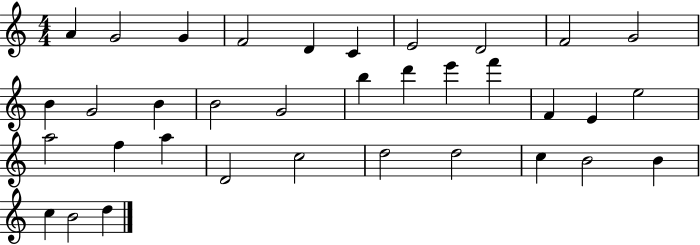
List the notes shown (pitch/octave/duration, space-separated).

A4/q G4/h G4/q F4/h D4/q C4/q E4/h D4/h F4/h G4/h B4/q G4/h B4/q B4/h G4/h B5/q D6/q E6/q F6/q F4/q E4/q E5/h A5/h F5/q A5/q D4/h C5/h D5/h D5/h C5/q B4/h B4/q C5/q B4/h D5/q